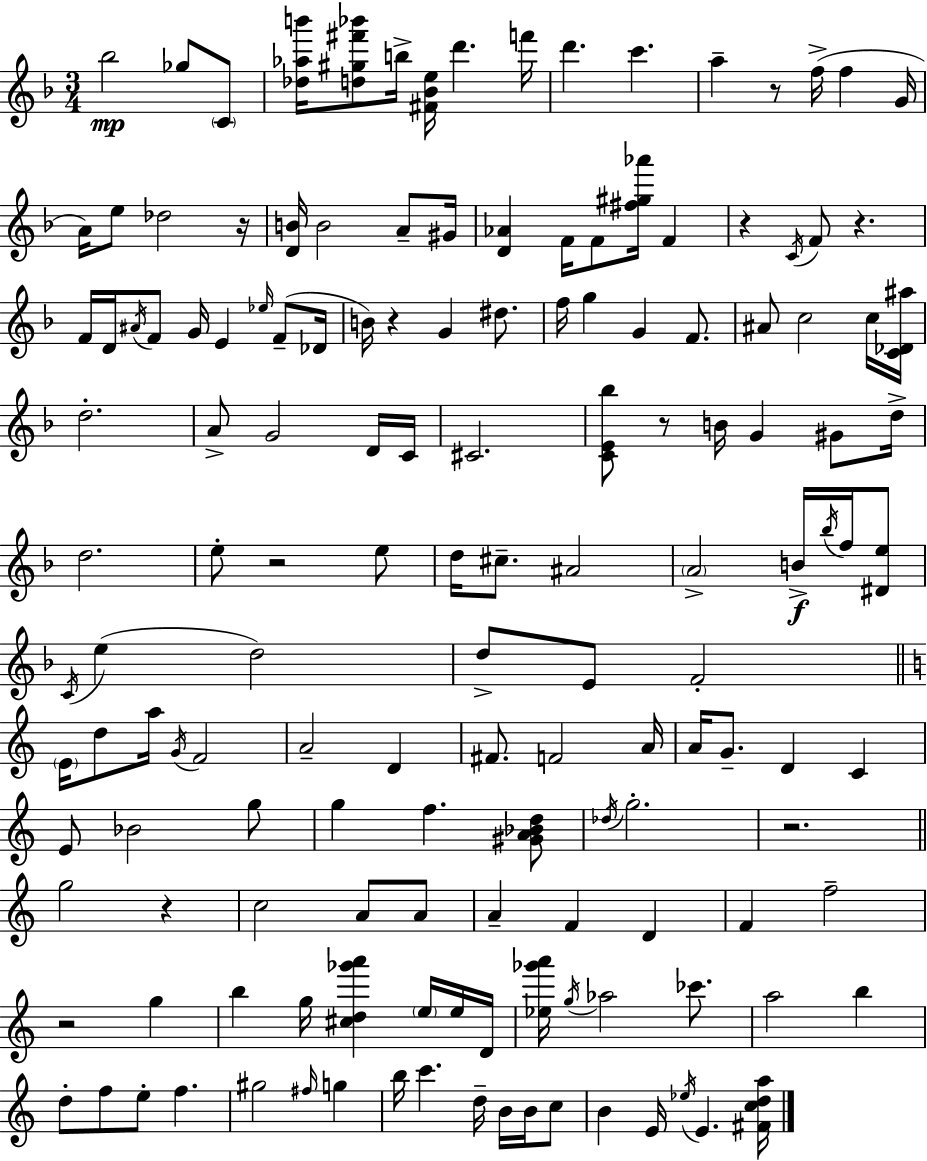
X:1
T:
M:3/4
L:1/8
K:F
!mp!b4 _g C | [_d_a=b']/2 [=d^g^f'_b'] !accent!=b/2 [^F_Be]/2 =d'3 =f'/2 | d'3 c'3 | !tenuto!a2 z (!accent!f/2 f2 G/2 |
A/2) e _d4 z/2 | [D=B]/2 =B4 !tenuto!A ^G/2 | [D_A]2 F/2 F [^f^g_a']/2 =F2 | z2 {/C/2} F z3 |
F/2 D/2 {/^A/2} F G/2 E2 {_e/2} (!tenuto!F _D/2 | =B/2) z2 G2 ^d3/2 | f/2 g2 G2 F3/2 | ^A c4 c/2 [C_D^a]/2 |
.d6 | !accent!A G4 D/2 C/2 | ^C6 | [CEb] z =B/2 G2 ^G !accent!d/2 |
d6 | .e z4 e | d/2 !tenuto!^c3/2 ^A4 | !accent!A4 !f!!accent!=B/2 {/_b/2} f/2 [^De] |
{/C/2} (e2 d4) | !accent!d E .F4 ||
K:C
E/2 d a/2 {/G/2} F4 | !tenuto!A4 D2 | ^F3/2 =F4 A/2 | A/2 !tenuto!G3/2 D2 C2 |
E _B4 g | g2 f3 [^GA_Bd] | {/_d/2} .g6 | z6 ||
K:C
g4 z2 | c4 A A | !tenuto!A2 F2 D2 | F2 !tenuto!f4 |
z4 g2 | b2 g/2 [^cd_g'a']2 e/2 e/2 D/2 | [_e_g'a']/2 {/=g/2} _a4 _c'3/2 | a4 b2 |
.d f .e f3 | ^g4 {^f/2} =g2 | b/2 c'3 !tenuto!d/2 B/2 B/2 c | B2 E/2 {/_e/2} =E3 [^Fcda]/2 |]